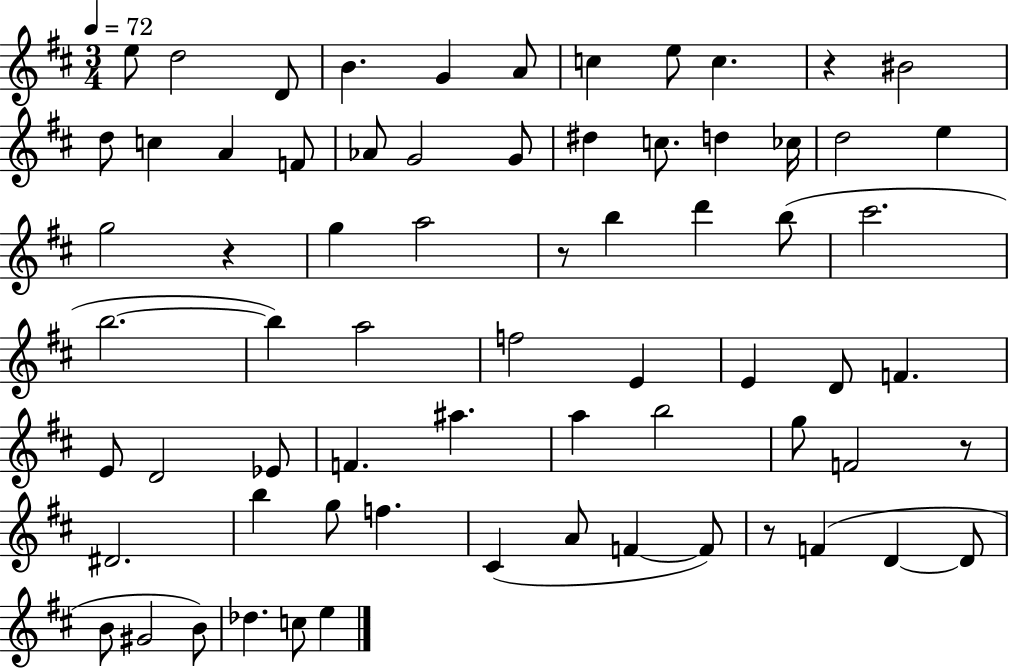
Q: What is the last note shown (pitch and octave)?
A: E5